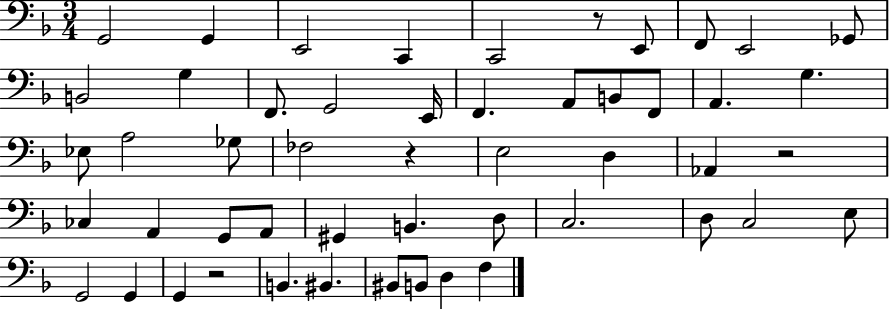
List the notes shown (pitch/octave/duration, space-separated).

G2/h G2/q E2/h C2/q C2/h R/e E2/e F2/e E2/h Gb2/e B2/h G3/q F2/e. G2/h E2/s F2/q. A2/e B2/e F2/e A2/q. G3/q. Eb3/e A3/h Gb3/e Fb3/h R/q E3/h D3/q Ab2/q R/h Cb3/q A2/q G2/e A2/e G#2/q B2/q. D3/e C3/h. D3/e C3/h E3/e G2/h G2/q G2/q R/h B2/q. B#2/q. B#2/e B2/e D3/q F3/q